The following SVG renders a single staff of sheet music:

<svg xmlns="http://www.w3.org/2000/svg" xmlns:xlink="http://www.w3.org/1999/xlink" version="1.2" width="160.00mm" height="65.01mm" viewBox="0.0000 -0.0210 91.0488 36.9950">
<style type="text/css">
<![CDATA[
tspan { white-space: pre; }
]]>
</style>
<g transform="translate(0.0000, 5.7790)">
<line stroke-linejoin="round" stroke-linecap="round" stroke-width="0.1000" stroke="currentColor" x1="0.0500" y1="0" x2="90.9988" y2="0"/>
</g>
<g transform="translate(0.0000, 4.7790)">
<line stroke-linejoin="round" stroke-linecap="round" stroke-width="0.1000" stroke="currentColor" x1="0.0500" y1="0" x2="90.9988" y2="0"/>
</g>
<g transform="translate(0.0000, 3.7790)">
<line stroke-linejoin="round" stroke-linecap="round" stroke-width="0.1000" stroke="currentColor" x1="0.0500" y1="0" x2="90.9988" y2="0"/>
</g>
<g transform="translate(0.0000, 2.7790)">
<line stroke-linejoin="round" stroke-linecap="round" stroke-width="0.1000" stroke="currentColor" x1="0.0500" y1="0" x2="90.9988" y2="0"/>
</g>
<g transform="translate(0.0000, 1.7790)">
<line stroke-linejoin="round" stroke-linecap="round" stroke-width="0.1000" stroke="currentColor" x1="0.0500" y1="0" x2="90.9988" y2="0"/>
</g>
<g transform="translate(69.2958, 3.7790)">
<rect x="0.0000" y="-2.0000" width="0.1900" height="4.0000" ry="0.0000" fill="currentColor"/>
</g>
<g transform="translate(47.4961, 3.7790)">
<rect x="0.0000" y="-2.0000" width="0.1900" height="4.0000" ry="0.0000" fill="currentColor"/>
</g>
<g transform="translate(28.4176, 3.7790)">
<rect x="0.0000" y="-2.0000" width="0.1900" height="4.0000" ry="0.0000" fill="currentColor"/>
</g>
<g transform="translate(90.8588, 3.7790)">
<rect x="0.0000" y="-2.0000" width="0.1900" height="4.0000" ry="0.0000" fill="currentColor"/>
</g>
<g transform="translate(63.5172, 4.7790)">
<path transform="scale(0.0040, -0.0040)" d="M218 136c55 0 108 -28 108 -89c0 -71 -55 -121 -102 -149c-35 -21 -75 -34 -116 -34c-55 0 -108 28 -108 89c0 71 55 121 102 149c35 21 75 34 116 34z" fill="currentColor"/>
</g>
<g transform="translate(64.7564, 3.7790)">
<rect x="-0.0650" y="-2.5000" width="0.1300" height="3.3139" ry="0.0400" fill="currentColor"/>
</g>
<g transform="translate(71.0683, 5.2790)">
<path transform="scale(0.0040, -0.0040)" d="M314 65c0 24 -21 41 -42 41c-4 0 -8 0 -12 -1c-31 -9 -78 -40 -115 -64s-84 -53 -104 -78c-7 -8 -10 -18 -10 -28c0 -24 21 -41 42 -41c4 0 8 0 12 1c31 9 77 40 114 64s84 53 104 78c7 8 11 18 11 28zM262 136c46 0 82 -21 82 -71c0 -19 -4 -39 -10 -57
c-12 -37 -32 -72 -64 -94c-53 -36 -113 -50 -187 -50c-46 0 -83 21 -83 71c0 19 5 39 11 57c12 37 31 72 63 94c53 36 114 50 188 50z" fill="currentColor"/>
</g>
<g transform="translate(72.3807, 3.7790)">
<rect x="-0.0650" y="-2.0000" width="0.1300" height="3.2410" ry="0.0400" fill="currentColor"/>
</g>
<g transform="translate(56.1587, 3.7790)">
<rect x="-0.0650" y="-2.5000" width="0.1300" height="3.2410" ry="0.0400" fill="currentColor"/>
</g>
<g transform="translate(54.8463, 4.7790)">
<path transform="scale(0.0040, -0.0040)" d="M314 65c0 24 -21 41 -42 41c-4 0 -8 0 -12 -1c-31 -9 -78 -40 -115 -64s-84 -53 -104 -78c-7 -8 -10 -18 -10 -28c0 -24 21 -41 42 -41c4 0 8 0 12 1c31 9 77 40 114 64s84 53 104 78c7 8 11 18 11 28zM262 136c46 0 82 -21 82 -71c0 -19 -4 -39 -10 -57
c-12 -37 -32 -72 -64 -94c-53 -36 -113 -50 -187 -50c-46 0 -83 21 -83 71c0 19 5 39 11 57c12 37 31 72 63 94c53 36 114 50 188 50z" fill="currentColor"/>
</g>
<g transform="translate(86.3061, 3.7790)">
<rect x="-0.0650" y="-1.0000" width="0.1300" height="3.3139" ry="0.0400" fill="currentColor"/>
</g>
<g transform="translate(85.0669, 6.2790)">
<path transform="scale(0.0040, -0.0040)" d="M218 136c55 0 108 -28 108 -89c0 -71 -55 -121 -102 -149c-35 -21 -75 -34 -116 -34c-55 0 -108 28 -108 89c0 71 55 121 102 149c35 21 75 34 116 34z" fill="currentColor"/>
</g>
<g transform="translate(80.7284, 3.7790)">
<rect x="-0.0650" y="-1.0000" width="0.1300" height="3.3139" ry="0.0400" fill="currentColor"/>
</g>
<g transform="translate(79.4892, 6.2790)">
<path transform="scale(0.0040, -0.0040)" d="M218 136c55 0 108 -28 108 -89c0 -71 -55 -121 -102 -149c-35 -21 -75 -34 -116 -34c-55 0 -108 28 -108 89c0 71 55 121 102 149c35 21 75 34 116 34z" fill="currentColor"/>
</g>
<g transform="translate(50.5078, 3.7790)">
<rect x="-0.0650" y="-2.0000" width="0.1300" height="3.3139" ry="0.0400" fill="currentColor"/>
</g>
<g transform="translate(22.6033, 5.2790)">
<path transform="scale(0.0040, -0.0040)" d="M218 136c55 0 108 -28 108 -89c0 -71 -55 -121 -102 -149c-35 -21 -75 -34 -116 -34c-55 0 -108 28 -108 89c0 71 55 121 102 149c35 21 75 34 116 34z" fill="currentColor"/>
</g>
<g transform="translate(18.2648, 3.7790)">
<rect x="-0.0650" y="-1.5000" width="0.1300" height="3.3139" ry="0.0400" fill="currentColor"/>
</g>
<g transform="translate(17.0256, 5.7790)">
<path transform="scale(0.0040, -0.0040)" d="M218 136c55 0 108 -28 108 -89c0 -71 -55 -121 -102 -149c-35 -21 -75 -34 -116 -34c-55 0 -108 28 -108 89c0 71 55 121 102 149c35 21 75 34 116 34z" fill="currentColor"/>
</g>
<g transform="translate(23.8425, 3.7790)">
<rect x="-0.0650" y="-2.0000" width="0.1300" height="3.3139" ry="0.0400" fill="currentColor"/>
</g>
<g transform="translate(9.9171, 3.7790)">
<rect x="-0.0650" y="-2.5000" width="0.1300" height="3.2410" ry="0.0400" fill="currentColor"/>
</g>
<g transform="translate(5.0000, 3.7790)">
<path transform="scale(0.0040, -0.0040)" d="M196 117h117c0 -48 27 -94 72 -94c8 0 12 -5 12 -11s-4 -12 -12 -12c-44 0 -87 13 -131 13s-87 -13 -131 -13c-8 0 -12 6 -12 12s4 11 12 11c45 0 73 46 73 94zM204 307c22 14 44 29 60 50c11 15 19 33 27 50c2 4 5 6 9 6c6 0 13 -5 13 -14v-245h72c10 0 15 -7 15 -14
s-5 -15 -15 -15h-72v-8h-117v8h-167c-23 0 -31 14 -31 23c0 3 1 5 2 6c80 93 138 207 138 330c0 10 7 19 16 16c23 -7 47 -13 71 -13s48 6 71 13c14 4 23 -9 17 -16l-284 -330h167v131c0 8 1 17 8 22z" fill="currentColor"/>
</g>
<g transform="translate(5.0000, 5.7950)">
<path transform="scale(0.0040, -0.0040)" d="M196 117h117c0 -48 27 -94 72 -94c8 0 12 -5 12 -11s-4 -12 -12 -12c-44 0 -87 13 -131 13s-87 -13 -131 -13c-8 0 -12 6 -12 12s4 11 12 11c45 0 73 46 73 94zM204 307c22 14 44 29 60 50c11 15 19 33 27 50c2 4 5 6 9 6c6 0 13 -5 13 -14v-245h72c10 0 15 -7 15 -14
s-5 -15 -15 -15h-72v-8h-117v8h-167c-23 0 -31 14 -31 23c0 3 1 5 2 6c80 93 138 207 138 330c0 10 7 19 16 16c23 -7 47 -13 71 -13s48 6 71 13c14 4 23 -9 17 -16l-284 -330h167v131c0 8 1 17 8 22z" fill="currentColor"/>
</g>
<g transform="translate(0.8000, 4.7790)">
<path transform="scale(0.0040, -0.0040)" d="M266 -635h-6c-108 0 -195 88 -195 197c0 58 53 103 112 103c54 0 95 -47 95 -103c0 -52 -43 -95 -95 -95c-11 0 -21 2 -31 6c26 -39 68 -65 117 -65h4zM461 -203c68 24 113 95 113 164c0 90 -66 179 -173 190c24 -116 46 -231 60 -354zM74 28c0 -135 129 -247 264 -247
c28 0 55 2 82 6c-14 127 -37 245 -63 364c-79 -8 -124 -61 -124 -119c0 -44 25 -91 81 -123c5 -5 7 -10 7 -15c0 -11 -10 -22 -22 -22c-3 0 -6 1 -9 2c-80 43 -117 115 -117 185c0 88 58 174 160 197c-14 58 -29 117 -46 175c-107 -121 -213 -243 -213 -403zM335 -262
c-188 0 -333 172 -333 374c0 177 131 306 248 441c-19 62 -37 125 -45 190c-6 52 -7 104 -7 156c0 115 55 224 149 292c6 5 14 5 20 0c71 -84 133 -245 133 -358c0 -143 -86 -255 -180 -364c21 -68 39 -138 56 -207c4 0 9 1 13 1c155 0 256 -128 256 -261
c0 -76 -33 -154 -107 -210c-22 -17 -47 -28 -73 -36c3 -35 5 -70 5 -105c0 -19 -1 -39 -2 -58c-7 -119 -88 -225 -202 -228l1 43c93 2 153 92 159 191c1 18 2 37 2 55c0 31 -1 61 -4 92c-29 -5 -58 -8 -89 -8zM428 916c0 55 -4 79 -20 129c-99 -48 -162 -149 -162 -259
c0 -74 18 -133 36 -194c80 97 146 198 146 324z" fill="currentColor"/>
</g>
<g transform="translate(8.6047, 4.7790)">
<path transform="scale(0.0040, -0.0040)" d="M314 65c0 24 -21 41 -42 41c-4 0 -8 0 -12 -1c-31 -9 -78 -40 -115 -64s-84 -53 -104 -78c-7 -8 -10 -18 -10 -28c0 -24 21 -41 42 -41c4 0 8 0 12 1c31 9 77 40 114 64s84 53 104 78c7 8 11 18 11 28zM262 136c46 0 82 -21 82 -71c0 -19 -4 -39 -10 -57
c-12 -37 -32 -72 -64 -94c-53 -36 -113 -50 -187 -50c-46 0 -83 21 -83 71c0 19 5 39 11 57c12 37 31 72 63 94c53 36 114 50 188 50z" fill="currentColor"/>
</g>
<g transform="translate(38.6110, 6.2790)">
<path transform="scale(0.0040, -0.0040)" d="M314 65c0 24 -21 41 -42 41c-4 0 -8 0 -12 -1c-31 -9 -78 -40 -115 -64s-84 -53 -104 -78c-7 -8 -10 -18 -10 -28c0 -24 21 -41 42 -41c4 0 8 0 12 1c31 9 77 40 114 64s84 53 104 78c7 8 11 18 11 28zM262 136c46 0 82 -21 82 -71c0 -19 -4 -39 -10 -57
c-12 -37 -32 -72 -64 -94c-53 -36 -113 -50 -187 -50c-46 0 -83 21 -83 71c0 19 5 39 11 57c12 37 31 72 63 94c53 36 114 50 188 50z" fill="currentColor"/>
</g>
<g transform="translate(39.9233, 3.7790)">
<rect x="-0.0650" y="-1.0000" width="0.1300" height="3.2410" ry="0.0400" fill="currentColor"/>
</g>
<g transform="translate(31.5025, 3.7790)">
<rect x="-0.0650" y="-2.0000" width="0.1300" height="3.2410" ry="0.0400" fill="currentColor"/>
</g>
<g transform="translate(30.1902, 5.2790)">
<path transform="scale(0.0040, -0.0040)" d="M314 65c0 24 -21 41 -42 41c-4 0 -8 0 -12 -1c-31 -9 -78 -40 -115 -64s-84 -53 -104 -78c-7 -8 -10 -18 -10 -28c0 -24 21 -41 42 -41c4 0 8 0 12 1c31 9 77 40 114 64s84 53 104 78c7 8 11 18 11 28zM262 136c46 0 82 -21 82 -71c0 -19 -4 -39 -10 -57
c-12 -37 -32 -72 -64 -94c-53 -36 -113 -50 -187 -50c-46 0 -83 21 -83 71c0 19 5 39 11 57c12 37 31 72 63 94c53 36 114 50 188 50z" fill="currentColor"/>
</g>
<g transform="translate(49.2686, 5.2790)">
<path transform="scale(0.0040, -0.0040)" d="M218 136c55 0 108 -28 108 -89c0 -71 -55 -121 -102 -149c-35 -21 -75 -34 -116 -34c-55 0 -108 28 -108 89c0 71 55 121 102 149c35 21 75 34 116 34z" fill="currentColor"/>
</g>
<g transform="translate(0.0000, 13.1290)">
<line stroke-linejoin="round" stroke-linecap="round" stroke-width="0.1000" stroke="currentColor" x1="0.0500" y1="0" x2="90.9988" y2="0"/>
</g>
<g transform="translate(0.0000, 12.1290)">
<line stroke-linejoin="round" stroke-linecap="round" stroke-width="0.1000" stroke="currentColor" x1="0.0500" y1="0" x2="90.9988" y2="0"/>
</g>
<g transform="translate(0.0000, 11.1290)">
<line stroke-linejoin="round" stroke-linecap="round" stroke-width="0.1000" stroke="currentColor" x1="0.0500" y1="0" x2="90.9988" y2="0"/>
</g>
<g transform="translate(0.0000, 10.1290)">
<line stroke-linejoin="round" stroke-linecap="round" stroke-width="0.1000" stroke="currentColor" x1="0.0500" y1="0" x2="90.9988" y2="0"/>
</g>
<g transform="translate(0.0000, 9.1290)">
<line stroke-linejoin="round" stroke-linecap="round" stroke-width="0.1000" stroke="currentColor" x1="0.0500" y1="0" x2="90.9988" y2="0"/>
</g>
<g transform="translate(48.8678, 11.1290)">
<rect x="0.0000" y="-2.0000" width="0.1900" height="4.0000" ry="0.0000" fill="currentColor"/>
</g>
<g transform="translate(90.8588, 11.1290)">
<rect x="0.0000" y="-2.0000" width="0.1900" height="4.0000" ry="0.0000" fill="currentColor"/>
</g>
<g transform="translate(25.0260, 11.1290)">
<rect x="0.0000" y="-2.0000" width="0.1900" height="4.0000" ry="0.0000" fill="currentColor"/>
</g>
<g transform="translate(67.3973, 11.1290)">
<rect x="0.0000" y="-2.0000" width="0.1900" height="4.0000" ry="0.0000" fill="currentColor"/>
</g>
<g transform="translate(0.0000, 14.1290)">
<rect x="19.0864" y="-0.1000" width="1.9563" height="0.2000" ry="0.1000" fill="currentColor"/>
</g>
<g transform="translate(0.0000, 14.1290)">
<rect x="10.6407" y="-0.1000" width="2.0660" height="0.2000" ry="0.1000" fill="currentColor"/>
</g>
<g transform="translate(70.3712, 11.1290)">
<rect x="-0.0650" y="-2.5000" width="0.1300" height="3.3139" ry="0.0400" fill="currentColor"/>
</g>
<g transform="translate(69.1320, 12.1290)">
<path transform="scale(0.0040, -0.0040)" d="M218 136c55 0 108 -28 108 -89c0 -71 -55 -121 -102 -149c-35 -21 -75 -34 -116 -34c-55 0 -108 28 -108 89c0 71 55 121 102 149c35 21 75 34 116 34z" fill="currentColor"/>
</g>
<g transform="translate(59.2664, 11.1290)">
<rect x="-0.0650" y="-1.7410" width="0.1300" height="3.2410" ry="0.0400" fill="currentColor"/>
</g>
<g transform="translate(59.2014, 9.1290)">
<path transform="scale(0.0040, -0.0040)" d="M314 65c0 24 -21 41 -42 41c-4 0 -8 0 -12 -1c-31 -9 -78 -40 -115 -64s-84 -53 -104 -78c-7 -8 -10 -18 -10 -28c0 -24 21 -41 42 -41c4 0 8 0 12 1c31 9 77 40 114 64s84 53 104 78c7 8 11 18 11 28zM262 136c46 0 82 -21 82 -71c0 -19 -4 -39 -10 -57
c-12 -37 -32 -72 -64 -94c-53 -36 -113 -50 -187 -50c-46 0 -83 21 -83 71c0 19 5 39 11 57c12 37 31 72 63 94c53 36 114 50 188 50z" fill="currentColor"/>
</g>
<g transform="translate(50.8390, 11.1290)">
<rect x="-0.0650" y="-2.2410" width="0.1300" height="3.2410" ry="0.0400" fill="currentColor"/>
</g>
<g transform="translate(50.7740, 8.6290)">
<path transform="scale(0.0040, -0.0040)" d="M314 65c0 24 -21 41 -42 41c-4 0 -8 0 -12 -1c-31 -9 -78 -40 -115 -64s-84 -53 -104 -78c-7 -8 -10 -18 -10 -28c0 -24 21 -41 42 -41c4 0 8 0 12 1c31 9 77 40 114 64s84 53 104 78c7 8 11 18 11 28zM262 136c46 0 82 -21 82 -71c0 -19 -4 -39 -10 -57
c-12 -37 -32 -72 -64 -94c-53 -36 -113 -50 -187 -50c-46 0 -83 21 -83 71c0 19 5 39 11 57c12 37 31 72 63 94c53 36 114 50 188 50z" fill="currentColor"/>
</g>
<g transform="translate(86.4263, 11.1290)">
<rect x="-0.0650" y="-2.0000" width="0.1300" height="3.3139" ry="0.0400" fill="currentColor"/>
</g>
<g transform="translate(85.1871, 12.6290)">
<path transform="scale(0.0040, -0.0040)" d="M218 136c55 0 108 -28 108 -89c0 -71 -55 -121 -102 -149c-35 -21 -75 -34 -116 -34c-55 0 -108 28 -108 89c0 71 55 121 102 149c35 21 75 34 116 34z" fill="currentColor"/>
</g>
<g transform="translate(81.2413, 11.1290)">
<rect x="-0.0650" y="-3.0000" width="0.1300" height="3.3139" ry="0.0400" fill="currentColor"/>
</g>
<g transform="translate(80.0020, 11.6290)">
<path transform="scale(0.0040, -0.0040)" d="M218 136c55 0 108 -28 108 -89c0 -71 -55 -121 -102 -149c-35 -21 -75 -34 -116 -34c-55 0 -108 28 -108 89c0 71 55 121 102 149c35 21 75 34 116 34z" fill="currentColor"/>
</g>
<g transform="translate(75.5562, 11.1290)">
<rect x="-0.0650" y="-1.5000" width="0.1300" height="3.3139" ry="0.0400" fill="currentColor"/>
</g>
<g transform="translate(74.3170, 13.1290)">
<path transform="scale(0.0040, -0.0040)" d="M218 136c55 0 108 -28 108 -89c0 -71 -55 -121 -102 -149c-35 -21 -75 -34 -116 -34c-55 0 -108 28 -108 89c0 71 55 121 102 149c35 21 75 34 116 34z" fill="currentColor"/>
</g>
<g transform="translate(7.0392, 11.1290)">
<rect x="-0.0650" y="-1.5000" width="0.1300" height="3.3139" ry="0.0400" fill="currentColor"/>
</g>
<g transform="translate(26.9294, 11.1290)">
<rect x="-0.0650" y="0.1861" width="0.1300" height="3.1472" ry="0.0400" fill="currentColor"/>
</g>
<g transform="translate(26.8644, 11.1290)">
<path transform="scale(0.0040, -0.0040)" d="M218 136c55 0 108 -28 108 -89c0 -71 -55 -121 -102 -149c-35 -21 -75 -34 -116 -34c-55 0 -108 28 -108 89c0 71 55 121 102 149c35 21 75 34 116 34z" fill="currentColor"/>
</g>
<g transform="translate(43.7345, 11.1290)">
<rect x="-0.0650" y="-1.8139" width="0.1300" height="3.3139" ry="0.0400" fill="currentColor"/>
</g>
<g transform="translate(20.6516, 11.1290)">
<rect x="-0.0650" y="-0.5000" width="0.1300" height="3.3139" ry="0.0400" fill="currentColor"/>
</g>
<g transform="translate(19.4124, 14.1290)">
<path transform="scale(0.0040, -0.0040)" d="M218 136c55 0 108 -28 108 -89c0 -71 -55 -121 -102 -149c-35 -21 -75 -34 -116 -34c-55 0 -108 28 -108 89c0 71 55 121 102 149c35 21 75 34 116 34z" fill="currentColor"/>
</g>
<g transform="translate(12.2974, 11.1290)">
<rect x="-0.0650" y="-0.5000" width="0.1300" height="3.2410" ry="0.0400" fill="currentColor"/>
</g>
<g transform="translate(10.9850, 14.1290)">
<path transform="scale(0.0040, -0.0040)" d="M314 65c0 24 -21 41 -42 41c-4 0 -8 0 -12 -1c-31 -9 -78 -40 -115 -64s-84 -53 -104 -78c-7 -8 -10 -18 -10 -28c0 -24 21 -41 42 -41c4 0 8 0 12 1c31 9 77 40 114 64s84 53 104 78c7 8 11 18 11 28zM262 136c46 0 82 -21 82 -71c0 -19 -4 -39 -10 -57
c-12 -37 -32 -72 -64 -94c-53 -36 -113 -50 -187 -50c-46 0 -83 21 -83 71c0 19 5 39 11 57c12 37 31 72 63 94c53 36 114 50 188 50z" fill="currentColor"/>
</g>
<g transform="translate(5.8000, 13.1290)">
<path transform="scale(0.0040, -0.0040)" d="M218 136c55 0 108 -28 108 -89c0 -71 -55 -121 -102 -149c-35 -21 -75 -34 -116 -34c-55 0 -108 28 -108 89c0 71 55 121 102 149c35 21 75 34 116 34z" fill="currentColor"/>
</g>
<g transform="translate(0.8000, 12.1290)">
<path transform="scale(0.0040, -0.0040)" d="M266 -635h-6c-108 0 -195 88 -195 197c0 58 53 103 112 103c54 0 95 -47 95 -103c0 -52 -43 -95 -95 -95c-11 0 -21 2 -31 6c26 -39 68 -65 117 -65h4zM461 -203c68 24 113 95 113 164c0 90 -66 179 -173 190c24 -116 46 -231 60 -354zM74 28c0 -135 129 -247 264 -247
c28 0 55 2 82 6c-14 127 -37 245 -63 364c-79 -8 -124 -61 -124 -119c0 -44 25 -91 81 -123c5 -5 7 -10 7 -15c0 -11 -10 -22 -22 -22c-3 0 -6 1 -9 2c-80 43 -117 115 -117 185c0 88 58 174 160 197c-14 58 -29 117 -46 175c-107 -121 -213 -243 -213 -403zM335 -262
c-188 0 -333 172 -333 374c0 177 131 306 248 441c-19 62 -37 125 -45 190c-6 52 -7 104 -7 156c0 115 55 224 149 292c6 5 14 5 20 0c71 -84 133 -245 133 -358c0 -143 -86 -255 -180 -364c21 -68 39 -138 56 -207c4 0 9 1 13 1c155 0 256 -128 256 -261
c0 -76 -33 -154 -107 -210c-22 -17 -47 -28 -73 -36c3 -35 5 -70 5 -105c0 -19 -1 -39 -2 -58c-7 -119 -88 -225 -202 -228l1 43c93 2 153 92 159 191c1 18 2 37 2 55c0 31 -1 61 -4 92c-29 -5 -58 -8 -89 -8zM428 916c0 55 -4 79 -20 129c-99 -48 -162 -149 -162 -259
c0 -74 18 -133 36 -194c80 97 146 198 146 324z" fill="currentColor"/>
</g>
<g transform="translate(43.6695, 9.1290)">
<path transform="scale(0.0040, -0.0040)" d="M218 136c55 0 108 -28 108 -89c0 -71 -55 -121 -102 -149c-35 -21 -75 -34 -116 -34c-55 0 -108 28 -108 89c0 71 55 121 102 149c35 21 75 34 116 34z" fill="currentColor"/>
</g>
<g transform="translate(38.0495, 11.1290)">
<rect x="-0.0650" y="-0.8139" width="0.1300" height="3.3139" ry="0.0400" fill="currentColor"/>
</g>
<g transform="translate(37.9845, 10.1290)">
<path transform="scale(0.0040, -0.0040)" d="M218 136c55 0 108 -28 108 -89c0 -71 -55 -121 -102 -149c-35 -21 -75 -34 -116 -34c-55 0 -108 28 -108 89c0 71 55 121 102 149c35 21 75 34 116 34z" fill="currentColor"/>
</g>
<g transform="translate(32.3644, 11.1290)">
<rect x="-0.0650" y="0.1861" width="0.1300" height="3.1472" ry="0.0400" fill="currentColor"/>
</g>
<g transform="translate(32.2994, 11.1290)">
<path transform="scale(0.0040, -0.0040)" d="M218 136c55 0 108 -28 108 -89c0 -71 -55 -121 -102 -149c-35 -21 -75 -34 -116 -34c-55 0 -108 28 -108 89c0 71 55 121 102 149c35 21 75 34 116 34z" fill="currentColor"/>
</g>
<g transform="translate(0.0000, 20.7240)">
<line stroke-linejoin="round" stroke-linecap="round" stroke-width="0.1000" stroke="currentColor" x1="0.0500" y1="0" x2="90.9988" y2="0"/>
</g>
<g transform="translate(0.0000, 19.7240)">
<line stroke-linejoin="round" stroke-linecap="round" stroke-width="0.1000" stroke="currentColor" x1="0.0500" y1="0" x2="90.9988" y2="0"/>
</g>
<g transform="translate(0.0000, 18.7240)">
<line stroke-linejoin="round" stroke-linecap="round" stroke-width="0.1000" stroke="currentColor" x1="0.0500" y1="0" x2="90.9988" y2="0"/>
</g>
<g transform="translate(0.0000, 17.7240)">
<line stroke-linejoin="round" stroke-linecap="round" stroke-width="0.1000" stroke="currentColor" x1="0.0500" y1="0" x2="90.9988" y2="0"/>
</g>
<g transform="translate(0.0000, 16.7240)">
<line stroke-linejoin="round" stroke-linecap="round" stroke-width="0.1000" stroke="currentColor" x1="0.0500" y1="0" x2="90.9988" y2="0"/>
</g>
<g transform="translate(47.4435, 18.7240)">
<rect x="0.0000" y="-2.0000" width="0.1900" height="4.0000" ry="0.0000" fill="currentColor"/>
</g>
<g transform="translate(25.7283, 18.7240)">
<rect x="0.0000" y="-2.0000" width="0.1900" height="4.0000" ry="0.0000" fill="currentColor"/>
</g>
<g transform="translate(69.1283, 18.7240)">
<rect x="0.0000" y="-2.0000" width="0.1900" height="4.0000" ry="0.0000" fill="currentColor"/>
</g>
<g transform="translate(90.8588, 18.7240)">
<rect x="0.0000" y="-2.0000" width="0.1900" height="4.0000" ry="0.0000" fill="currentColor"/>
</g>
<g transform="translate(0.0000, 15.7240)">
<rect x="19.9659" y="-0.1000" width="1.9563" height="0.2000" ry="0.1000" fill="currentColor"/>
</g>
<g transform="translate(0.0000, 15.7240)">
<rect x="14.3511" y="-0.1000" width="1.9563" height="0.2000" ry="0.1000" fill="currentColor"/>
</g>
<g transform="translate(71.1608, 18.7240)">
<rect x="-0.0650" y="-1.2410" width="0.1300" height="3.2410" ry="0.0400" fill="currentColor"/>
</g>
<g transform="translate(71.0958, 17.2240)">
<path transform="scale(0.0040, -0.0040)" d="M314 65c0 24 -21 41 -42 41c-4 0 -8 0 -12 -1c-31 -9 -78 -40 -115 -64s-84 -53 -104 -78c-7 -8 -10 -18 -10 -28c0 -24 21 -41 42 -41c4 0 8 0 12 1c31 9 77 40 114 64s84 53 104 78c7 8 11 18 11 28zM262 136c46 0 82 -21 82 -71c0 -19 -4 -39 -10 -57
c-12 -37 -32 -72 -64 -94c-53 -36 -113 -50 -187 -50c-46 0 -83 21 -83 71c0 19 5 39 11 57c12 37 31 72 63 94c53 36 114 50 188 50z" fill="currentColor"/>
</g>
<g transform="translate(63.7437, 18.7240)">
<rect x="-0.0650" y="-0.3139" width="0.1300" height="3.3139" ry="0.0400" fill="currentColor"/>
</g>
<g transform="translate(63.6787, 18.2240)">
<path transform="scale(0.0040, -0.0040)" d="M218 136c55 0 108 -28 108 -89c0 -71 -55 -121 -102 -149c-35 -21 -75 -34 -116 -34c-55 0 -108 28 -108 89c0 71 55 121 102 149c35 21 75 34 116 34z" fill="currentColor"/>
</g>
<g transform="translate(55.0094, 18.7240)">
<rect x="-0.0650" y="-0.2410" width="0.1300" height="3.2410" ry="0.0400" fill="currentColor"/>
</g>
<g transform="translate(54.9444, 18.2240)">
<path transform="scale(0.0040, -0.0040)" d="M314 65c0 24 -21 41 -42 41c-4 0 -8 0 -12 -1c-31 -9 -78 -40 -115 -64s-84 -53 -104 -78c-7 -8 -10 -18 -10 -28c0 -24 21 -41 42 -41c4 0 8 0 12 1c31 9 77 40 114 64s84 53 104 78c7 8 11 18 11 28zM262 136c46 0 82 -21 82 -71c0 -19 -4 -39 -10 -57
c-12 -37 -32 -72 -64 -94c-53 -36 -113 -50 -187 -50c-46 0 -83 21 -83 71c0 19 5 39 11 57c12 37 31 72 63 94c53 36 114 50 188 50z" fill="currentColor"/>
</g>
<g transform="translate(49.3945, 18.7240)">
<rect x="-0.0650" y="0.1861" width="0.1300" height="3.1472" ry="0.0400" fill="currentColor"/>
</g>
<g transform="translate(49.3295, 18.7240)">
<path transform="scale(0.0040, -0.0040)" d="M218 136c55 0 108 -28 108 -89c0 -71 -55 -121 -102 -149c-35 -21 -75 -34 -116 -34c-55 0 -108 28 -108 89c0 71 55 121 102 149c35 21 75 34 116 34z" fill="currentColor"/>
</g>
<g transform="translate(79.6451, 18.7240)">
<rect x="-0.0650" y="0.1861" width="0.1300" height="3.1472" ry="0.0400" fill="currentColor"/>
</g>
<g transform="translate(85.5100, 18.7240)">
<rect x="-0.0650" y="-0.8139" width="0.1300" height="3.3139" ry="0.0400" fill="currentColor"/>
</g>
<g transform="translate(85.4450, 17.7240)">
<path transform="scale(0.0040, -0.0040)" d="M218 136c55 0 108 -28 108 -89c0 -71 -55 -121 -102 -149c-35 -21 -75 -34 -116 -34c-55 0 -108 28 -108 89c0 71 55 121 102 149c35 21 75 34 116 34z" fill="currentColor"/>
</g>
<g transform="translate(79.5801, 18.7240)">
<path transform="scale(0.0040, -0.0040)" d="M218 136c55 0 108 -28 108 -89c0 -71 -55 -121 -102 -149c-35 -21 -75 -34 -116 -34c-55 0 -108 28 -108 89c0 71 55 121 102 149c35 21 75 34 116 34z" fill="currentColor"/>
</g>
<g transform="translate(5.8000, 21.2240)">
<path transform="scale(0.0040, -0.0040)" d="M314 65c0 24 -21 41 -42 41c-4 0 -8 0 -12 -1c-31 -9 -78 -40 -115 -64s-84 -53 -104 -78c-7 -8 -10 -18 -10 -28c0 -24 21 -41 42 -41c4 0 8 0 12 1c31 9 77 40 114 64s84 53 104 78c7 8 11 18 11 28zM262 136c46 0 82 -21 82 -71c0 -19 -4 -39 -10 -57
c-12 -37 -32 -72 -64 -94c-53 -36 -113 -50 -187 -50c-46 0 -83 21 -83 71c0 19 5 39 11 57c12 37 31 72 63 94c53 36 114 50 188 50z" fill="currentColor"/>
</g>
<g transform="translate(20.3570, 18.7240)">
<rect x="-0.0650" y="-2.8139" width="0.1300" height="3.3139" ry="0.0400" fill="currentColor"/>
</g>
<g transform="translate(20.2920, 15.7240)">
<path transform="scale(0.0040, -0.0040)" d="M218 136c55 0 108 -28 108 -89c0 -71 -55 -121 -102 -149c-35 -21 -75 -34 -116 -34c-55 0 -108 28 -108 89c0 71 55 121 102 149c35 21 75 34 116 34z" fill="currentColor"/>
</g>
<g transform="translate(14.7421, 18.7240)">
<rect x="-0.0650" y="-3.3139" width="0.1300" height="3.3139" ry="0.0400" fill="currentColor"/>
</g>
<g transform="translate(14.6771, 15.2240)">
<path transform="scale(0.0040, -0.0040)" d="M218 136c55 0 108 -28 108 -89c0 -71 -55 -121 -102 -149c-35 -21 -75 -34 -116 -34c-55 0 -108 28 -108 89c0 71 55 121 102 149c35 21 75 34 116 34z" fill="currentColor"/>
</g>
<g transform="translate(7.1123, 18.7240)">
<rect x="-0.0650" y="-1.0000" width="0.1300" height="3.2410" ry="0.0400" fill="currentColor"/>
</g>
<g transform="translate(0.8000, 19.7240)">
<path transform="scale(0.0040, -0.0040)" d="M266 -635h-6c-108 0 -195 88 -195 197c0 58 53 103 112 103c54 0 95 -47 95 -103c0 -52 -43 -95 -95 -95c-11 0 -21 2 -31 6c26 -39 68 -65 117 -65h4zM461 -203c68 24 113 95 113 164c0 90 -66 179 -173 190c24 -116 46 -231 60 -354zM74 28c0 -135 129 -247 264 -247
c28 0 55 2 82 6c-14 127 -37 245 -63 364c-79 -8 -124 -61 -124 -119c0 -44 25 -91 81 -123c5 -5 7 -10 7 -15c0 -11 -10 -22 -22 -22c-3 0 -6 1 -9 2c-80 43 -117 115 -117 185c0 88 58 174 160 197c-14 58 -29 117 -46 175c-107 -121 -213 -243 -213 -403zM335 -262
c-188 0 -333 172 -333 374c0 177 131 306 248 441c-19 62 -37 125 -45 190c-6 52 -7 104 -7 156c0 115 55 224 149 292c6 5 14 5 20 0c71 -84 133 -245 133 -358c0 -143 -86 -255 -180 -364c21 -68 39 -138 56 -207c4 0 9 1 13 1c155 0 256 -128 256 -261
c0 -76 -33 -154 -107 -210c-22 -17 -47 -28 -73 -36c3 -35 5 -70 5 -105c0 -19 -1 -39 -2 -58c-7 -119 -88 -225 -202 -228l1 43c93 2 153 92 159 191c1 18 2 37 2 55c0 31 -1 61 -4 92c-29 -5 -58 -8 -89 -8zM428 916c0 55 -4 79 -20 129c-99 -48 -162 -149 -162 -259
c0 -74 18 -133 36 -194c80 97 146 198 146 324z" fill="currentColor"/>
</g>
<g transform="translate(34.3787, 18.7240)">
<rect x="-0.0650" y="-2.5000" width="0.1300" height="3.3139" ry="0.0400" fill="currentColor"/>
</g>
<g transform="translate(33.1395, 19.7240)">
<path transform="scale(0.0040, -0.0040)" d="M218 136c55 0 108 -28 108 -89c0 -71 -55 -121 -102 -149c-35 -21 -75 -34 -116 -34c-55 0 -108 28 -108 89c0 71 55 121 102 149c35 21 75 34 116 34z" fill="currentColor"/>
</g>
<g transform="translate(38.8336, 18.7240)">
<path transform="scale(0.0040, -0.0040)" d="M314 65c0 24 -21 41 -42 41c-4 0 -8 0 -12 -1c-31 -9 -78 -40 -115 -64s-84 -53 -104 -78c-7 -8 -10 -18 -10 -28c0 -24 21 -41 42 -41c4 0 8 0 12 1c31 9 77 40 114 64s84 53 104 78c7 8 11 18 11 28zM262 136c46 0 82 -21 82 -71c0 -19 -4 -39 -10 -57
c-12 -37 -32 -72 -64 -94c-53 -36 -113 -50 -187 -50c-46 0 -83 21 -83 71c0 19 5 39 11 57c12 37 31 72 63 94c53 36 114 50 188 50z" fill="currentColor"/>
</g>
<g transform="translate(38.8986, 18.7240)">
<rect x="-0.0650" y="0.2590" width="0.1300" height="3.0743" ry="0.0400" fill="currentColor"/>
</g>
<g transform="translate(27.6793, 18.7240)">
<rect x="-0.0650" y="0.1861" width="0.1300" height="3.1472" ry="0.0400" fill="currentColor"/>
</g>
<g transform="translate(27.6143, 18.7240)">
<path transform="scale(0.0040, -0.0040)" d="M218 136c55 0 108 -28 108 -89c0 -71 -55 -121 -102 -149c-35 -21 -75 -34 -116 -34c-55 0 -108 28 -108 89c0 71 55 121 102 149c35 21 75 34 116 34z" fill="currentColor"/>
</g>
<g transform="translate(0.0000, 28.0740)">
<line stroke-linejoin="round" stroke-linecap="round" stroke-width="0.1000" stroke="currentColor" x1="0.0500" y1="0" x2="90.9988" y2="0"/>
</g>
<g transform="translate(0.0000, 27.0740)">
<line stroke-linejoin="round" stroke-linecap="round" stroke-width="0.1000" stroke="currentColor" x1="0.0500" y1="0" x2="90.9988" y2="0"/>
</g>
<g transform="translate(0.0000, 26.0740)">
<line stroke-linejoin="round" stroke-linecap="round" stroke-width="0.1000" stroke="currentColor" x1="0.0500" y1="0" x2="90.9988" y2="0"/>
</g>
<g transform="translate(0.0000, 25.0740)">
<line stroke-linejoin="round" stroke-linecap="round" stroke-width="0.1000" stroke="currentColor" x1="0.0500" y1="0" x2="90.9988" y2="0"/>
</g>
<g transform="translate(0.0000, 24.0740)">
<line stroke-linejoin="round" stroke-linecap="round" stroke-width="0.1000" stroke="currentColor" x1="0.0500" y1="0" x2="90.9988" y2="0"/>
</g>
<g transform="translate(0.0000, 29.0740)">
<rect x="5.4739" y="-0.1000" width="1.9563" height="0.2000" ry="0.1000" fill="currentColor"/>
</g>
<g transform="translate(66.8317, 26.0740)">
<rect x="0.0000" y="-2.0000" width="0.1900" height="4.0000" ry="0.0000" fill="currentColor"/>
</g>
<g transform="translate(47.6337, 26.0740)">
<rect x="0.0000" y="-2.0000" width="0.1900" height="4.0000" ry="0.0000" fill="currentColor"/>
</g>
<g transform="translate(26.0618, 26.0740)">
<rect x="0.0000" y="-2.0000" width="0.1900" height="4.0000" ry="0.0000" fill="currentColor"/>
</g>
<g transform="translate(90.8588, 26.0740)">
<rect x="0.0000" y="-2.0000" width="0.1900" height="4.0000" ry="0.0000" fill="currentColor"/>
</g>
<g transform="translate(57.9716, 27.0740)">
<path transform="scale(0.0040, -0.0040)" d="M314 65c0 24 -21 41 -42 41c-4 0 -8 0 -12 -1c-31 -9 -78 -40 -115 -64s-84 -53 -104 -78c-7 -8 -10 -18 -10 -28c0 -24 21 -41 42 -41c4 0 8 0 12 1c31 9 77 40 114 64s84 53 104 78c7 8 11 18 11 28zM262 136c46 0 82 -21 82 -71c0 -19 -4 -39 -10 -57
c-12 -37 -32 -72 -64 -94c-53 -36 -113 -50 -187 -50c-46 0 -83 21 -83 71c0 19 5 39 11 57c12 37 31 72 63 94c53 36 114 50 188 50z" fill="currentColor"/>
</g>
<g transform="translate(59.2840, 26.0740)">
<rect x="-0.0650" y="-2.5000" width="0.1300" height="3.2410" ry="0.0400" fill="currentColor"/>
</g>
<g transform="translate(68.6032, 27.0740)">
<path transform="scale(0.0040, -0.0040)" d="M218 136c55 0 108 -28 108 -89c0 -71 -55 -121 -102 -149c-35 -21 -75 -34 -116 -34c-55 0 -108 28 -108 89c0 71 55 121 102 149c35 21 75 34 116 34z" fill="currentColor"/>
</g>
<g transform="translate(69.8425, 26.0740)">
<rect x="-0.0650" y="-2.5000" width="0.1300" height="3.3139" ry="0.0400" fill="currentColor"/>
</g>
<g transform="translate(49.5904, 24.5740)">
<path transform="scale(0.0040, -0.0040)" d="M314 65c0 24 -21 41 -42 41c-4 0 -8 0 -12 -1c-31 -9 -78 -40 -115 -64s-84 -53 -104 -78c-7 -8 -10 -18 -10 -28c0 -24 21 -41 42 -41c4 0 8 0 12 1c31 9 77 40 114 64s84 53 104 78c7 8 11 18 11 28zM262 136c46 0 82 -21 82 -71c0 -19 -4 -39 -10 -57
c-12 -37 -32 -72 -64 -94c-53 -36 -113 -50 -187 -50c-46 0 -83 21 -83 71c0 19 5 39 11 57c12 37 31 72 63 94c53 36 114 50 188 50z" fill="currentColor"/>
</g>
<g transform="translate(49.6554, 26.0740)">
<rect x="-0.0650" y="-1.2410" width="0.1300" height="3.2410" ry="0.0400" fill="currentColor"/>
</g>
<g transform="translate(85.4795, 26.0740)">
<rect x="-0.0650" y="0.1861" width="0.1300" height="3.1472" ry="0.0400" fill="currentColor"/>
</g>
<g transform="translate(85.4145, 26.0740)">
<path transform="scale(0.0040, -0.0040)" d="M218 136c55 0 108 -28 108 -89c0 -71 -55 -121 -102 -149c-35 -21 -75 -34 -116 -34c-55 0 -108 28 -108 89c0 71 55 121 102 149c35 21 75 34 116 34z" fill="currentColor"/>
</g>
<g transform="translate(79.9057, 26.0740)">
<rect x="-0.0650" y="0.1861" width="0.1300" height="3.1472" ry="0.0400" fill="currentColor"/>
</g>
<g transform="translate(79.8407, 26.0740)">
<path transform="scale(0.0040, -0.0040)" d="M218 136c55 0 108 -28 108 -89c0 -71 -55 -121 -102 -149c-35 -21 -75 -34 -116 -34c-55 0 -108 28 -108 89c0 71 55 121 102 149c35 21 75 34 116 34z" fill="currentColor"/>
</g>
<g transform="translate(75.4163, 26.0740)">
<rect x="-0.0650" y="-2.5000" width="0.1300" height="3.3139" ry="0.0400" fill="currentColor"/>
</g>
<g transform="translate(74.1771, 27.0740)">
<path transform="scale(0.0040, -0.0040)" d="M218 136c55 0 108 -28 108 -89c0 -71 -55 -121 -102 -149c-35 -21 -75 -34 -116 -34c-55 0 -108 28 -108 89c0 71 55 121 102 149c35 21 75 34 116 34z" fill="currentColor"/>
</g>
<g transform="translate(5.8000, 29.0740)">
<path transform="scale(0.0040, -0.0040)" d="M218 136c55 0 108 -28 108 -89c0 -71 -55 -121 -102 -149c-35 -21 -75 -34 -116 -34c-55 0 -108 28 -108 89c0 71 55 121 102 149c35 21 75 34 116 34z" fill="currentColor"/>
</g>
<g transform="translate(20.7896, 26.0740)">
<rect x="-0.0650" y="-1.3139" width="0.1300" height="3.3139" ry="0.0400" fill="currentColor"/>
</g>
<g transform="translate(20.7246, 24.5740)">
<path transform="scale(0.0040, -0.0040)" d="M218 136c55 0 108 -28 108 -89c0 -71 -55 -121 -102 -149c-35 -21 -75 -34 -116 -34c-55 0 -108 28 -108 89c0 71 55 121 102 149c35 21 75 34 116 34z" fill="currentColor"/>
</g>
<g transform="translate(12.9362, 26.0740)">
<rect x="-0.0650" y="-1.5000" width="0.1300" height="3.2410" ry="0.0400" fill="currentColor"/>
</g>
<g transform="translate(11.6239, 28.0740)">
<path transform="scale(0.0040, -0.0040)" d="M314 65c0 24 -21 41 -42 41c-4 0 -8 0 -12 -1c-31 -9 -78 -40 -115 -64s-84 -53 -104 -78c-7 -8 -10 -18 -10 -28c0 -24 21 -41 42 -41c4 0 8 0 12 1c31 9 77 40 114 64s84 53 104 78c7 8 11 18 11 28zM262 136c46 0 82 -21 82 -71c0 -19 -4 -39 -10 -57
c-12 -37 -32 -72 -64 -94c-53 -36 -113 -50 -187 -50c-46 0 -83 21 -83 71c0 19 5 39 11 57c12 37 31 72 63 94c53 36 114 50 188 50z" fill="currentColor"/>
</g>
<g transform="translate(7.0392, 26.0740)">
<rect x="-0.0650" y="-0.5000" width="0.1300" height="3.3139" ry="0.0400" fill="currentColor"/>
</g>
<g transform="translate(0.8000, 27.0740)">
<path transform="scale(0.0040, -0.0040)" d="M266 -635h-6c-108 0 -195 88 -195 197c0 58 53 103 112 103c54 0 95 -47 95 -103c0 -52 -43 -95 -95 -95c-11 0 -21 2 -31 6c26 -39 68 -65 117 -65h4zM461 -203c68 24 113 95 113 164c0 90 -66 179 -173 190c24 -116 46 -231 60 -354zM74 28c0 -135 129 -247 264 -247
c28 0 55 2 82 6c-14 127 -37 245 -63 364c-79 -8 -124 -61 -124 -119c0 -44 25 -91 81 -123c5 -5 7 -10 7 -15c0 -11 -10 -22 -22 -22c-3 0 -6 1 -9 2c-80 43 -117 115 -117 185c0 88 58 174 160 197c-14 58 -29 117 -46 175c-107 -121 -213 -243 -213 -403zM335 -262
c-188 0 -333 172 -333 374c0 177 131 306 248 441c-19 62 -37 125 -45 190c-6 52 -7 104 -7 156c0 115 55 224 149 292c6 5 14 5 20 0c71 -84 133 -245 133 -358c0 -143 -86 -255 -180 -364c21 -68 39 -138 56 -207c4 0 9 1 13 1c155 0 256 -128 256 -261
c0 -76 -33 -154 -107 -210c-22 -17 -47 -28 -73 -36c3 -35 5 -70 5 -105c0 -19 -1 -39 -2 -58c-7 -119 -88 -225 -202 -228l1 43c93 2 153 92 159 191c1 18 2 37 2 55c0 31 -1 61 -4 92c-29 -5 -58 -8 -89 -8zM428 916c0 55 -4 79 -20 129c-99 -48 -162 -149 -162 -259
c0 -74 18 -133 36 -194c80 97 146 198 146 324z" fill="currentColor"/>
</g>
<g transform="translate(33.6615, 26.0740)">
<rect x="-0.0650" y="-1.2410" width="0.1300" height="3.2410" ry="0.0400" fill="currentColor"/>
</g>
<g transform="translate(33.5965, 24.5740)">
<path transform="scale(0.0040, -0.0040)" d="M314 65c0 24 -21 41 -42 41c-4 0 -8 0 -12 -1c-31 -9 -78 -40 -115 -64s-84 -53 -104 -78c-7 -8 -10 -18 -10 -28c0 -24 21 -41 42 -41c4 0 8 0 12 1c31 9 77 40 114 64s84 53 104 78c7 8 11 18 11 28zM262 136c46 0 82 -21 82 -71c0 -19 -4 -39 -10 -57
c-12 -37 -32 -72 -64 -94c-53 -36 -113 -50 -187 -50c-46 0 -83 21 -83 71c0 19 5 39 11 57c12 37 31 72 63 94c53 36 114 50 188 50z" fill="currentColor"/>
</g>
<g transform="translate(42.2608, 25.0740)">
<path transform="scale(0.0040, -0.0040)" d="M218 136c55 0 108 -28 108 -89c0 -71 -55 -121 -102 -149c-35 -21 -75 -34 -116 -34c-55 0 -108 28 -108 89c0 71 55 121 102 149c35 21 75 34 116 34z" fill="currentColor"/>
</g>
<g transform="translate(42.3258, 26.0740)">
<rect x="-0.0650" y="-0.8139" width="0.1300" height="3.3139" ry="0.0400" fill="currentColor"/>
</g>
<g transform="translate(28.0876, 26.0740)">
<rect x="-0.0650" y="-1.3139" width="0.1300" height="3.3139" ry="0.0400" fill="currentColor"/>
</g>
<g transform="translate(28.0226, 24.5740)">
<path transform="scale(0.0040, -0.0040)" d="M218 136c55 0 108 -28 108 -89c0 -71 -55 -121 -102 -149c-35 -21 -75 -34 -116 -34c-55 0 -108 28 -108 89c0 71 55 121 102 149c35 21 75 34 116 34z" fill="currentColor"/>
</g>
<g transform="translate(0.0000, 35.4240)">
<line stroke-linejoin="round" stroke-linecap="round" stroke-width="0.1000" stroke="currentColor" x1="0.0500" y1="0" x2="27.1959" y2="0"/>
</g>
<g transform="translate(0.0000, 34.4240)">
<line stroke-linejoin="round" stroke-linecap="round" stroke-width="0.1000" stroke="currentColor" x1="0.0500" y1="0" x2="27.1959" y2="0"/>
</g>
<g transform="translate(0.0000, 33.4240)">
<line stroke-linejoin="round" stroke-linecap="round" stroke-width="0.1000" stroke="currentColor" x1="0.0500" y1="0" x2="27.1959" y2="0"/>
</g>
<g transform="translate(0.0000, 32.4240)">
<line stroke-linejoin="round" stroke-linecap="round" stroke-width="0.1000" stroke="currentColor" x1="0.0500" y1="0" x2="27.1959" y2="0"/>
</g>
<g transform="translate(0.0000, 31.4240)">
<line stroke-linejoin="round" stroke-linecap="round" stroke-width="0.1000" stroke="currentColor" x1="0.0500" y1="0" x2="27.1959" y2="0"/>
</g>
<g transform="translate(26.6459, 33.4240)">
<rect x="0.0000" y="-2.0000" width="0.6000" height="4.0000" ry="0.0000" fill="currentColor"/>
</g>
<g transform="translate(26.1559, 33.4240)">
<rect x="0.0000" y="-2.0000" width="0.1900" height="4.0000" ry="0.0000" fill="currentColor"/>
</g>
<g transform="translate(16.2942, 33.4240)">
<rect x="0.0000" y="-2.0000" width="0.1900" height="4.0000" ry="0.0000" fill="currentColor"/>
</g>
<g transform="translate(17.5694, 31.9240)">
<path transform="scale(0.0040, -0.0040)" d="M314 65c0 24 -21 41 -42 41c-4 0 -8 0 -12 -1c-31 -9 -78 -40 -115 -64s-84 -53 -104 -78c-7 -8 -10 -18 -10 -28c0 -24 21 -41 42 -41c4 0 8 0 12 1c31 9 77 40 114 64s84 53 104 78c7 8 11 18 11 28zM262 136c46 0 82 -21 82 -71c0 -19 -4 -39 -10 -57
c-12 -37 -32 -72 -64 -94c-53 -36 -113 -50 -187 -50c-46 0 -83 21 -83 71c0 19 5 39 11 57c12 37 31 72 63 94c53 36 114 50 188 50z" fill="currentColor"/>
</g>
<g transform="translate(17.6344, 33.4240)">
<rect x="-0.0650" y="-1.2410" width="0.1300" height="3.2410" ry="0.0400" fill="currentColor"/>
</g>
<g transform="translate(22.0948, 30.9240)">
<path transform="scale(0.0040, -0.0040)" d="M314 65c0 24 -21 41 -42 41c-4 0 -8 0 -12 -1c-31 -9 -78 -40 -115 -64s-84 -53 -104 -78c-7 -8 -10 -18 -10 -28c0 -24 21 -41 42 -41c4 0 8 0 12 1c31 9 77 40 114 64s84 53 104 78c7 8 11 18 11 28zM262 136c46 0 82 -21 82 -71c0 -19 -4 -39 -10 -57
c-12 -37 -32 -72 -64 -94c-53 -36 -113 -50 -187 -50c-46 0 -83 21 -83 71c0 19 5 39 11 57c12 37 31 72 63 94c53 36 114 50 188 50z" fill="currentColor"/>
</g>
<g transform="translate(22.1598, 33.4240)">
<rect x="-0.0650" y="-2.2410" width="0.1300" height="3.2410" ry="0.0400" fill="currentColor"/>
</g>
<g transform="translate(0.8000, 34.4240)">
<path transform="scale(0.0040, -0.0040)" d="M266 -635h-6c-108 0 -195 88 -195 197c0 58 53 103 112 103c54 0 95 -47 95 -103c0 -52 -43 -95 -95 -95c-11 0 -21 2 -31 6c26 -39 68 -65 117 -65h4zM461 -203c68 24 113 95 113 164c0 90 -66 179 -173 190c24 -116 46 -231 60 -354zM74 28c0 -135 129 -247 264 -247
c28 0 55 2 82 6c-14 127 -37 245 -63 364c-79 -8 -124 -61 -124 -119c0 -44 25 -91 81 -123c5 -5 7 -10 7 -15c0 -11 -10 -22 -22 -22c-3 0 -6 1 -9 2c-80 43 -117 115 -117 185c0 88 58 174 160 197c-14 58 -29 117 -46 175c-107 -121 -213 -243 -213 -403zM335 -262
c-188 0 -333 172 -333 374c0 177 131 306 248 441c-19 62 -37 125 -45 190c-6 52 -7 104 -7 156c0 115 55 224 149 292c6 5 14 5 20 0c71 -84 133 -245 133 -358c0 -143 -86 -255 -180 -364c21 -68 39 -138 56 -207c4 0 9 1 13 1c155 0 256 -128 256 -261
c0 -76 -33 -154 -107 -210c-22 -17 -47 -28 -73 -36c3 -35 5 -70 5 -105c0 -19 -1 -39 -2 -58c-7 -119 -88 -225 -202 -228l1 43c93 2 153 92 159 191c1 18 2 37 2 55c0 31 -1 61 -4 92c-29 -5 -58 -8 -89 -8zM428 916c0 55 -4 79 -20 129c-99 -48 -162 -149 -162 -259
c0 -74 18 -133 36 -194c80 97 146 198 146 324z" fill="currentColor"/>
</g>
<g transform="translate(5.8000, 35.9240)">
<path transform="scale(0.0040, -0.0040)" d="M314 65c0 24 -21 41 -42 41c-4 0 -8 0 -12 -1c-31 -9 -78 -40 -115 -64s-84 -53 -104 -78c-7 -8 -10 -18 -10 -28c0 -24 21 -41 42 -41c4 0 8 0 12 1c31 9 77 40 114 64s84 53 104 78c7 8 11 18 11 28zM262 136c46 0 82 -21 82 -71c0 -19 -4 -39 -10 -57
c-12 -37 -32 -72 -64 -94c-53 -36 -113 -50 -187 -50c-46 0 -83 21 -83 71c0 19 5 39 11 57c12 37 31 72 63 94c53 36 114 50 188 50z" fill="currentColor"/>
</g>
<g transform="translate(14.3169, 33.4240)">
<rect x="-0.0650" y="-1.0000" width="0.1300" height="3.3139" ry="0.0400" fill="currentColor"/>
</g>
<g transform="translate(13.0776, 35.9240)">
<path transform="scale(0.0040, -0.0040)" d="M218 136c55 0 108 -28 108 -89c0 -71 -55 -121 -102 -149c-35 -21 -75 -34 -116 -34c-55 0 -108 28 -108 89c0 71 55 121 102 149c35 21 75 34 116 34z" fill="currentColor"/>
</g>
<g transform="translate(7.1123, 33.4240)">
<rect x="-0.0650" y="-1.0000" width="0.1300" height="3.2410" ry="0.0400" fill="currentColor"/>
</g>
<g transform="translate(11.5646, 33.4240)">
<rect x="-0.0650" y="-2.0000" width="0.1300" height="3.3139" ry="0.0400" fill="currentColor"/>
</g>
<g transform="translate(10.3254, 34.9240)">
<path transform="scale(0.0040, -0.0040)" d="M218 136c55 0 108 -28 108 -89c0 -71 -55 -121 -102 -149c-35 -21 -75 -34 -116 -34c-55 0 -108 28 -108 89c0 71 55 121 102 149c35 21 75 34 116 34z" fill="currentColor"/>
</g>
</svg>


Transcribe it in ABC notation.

X:1
T:
M:4/4
L:1/8
K:C
G4 E2 F2 | F4 D4 | F2 G4 G2 | F4 D2 D2 |
E2 C4 C2 | B2 B2 d2 f2 | g4 f4 | G2 E2 A2 F2 |
D4 b2 a2 | B2 G2 B4 | B2 c4 c2 | e4 B2 d2 |
C2 E4 e2 | e2 e4 d2 | e4 G4 | G2 G2 B2 B2 |
D4 F2 D2 | e4 g4 |]